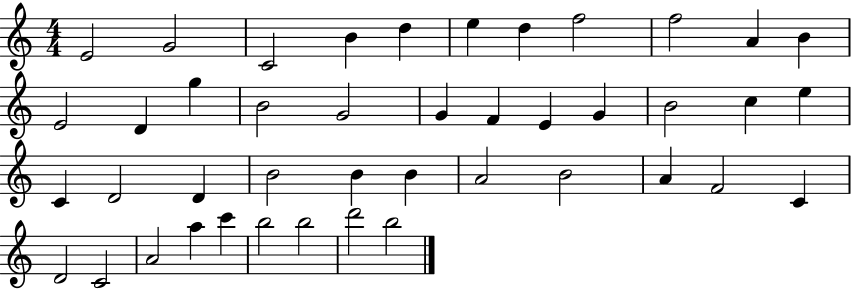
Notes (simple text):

E4/h G4/h C4/h B4/q D5/q E5/q D5/q F5/h F5/h A4/q B4/q E4/h D4/q G5/q B4/h G4/h G4/q F4/q E4/q G4/q B4/h C5/q E5/q C4/q D4/h D4/q B4/h B4/q B4/q A4/h B4/h A4/q F4/h C4/q D4/h C4/h A4/h A5/q C6/q B5/h B5/h D6/h B5/h